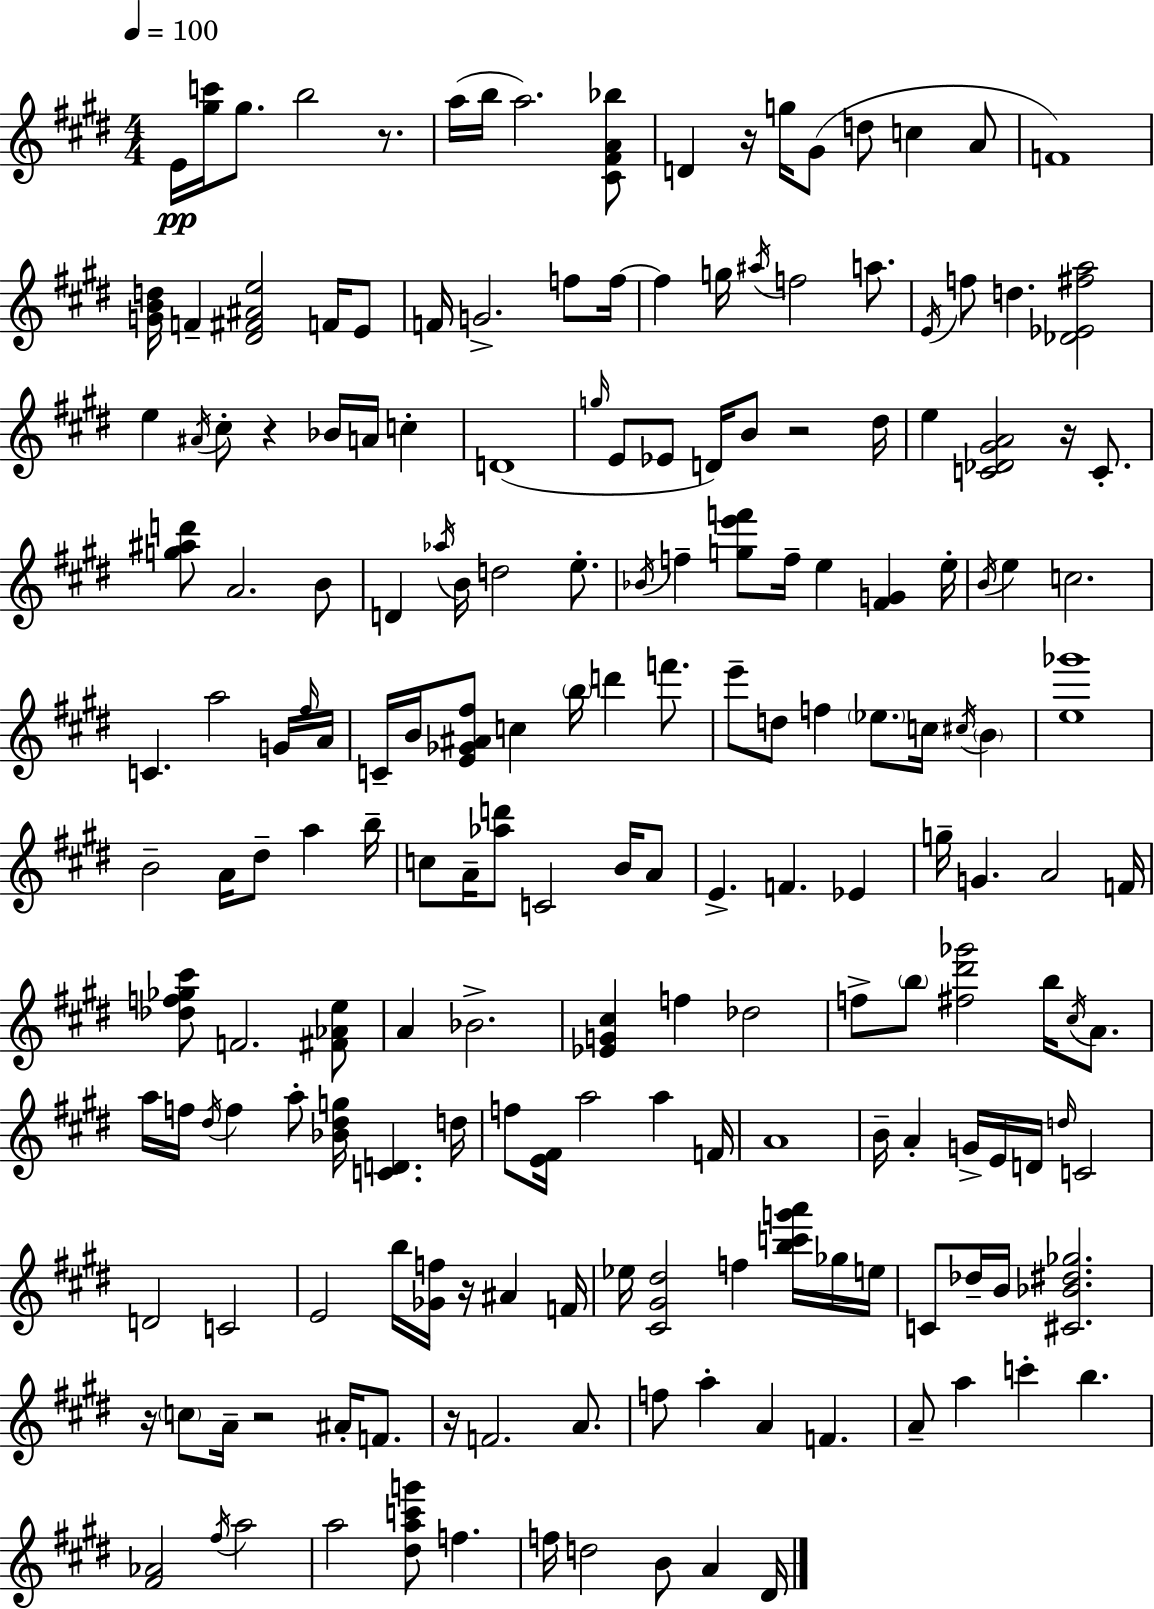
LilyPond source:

{
  \clef treble
  \numericTimeSignature
  \time 4/4
  \key e \major
  \tempo 4 = 100
  e'16\pp <gis'' c'''>16 gis''8. b''2 r8. | a''16( b''16 a''2.) <cis' fis' a' bes''>8 | d'4 r16 g''16 gis'8( d''8 c''4 a'8 | f'1) | \break <g' b' d''>16 f'4-- <dis' fis' ais' e''>2 f'16 e'8 | f'16 g'2.-> f''8 f''16~ | f''4 g''16 \acciaccatura { ais''16 } f''2 a''8. | \acciaccatura { e'16 } f''8 d''4. <des' ees' fis'' a''>2 | \break e''4 \acciaccatura { ais'16 } cis''8-. r4 bes'16 a'16 c''4-. | d'1( | \grace { g''16 } e'8 ees'8 d'16) b'8 r2 dis''16 | e''4 <c' des' gis' a'>2 r16 c'8.-. | \break <g'' ais'' d'''>8 a'2. b'8 | d'4 \acciaccatura { aes''16 } b'16 d''2 e''8.-. | \acciaccatura { bes'16 } f''4-- <g'' e''' f'''>8 f''16-- e''4 <fis' g'>4 e''16-. | \acciaccatura { b'16 } e''4 c''2. | \break c'4. a''2 g'16 \grace { fis''16 } a'16 | c'16-- b'16 <e' ges' ais' fis''>8 c''4 \parenthesize b''16 d'''4 f'''8. | e'''8-- d''8 f''4 \parenthesize ees''8. c''16 \acciaccatura { cis''16 } \parenthesize b'4 | <e'' ges'''>1 | \break b'2-- a'16 dis''8-- a''4 b''16-- | c''8 a'16-- <aes'' d'''>8 c'2 b'16 a'8 | e'4.-> f'4. ees'4 | g''16-- g'4. a'2 f'16 | \break <des'' f'' ges'' cis'''>8 f'2. <fis' aes' e''>8 | a'4 bes'2.-> | <ees' g' cis''>4 f''4 des''2 | f''8-> \parenthesize b''8 <fis'' dis''' ges'''>2 b''16 \acciaccatura { cis''16 } a'8. | \break a''16 f''16 \acciaccatura { dis''16 } f''4 a''8-. <bes' dis'' g''>16 <c' d'>4. d''16 | f''8 <e' fis'>16 a''2 a''4 f'16 | a'1 | b'16-- a'4-. g'16-> e'16 d'16 \grace { d''16 } c'2 | \break d'2 c'2 | e'2 b''16 <ges' f''>16 r16 ais'4 f'16 | ees''16 <cis' gis' dis''>2 f''4 <b'' c''' g''' a'''>16 ges''16 e''16 | c'8 des''16-- b'16 <cis' bes' dis'' ges''>2. | \break r16 \parenthesize c''8 a'16-- r2 ais'16-. f'8. | r16 f'2. a'8. | f''8 a''4-. a'4 f'4. | a'8-- a''4 c'''4-. b''4. | \break <fis' aes'>2 \acciaccatura { fis''16 } a''2 | a''2 <dis'' a'' c''' g'''>8 f''4. | f''16 d''2 b'8 a'4 dis'16 | \bar "|."
}